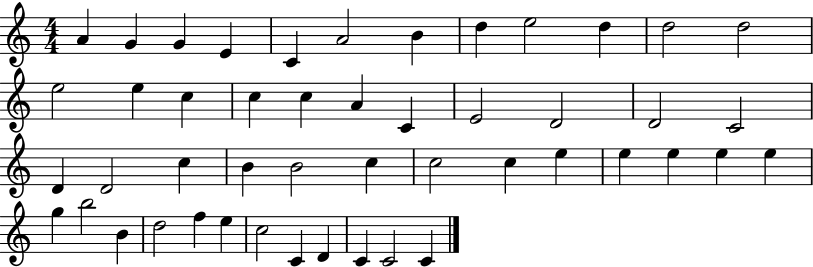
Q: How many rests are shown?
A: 0